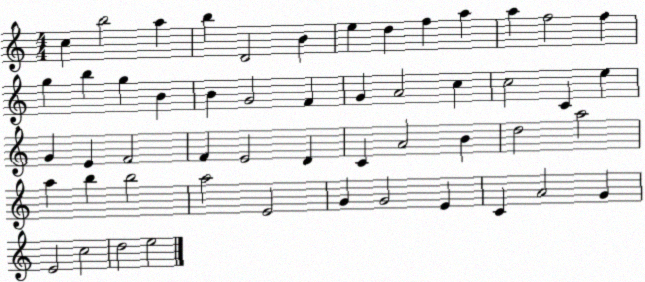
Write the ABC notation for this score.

X:1
T:
M:4/4
L:1/8
K:C
c2 b4 a2 | b2 D4 B2 | e2 d2 f2 a2 | a2 f4 f2 |
g2 b2 g2 B2 | B2 G4 F2 | G2 A4 c2 | c4 C2 e2 |
G2 E2 F4 | F2 E4 D2 | C2 A4 B2 | d4 a4 |
a2 b2 b4 | a4 E4 | G2 G4 E2 | C2 A4 G2 |
E4 c4 | d4 e4 |]